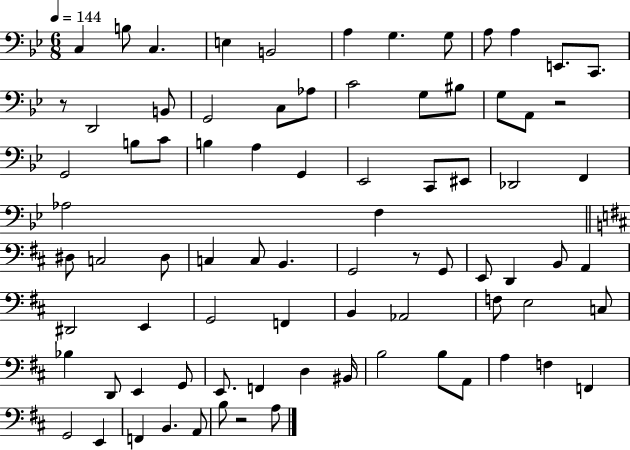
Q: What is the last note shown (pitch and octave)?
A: A3